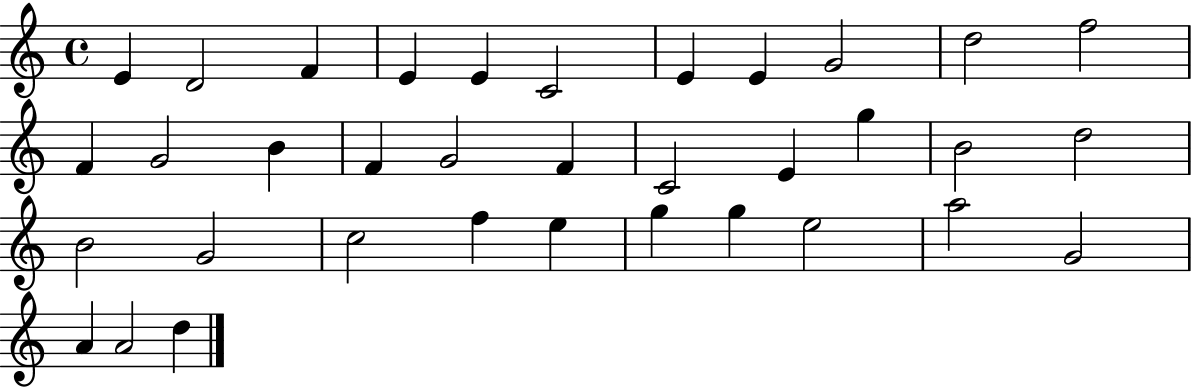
E4/q D4/h F4/q E4/q E4/q C4/h E4/q E4/q G4/h D5/h F5/h F4/q G4/h B4/q F4/q G4/h F4/q C4/h E4/q G5/q B4/h D5/h B4/h G4/h C5/h F5/q E5/q G5/q G5/q E5/h A5/h G4/h A4/q A4/h D5/q